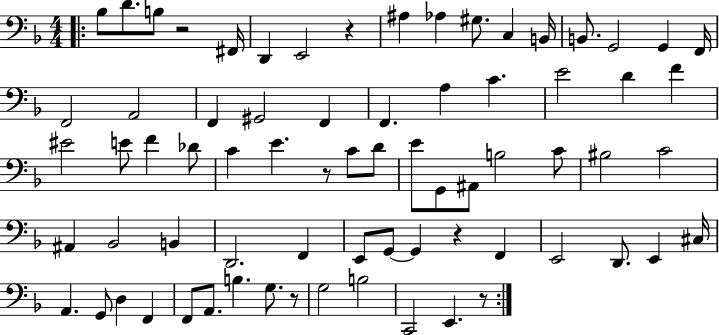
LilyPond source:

{
  \clef bass
  \numericTimeSignature
  \time 4/4
  \key f \major
  \repeat volta 2 { \bar ".|:" bes8 d'8. b8 r2 fis,16 | d,4 e,2 r4 | ais4 aes4 gis8. c4 b,16 | b,8. g,2 g,4 f,16 | \break f,2 a,2 | f,4 gis,2 f,4 | f,4. a4 c'4. | e'2 d'4 f'4 | \break eis'2 e'8 f'4 des'8 | c'4 e'4. r8 c'8 d'8 | e'8 g,8 ais,8 b2 c'8 | bis2 c'2 | \break ais,4 bes,2 b,4 | d,2. f,4 | e,8 g,8~ g,4 r4 f,4 | e,2 d,8. e,4 cis16 | \break a,4. g,8 d4 f,4 | f,8 a,8. b4. g8. r8 | g2 b2 | c,2 e,4. r8 | \break }
}